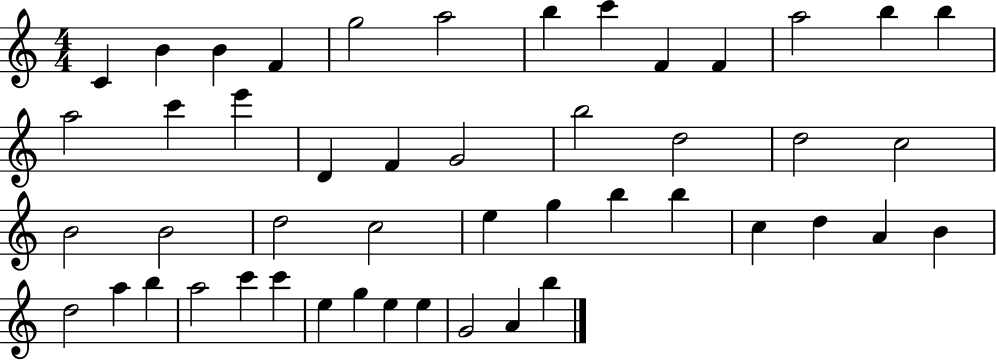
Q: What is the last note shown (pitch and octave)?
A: B5